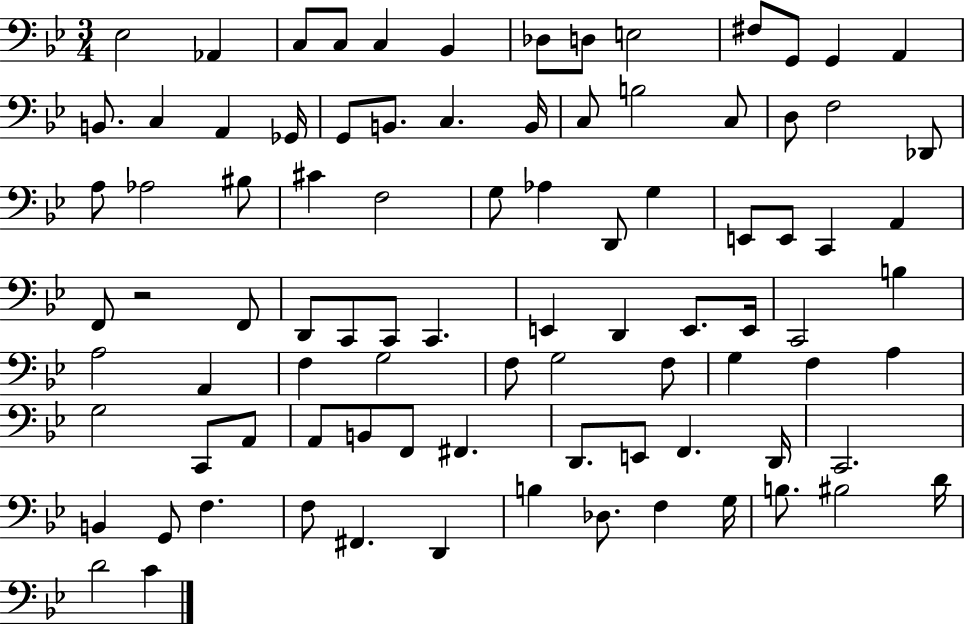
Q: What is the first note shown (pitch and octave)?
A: Eb3